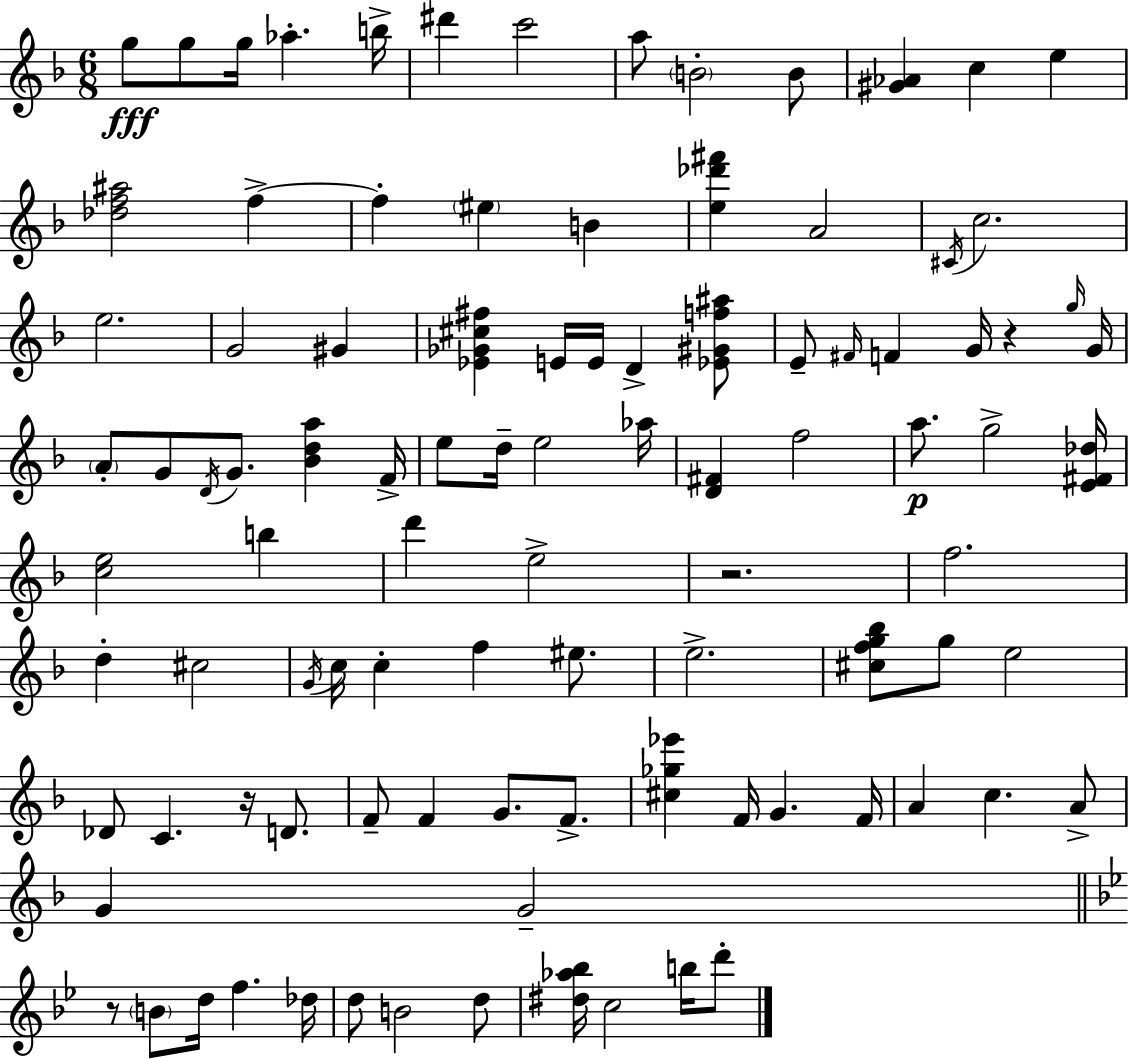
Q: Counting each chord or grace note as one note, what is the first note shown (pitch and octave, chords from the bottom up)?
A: G5